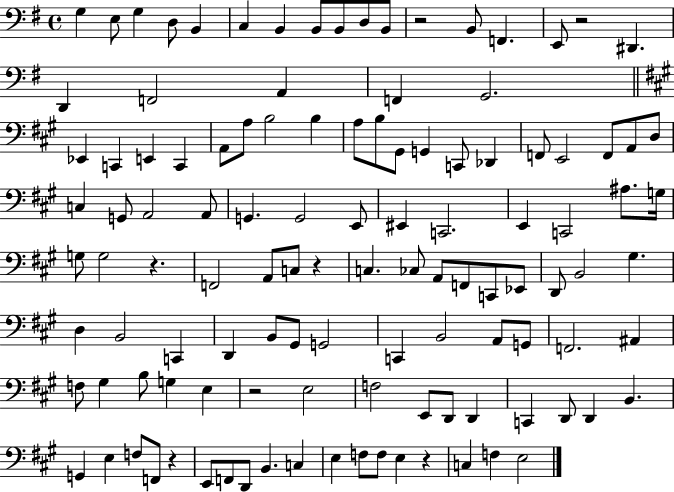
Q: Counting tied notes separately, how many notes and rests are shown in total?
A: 116